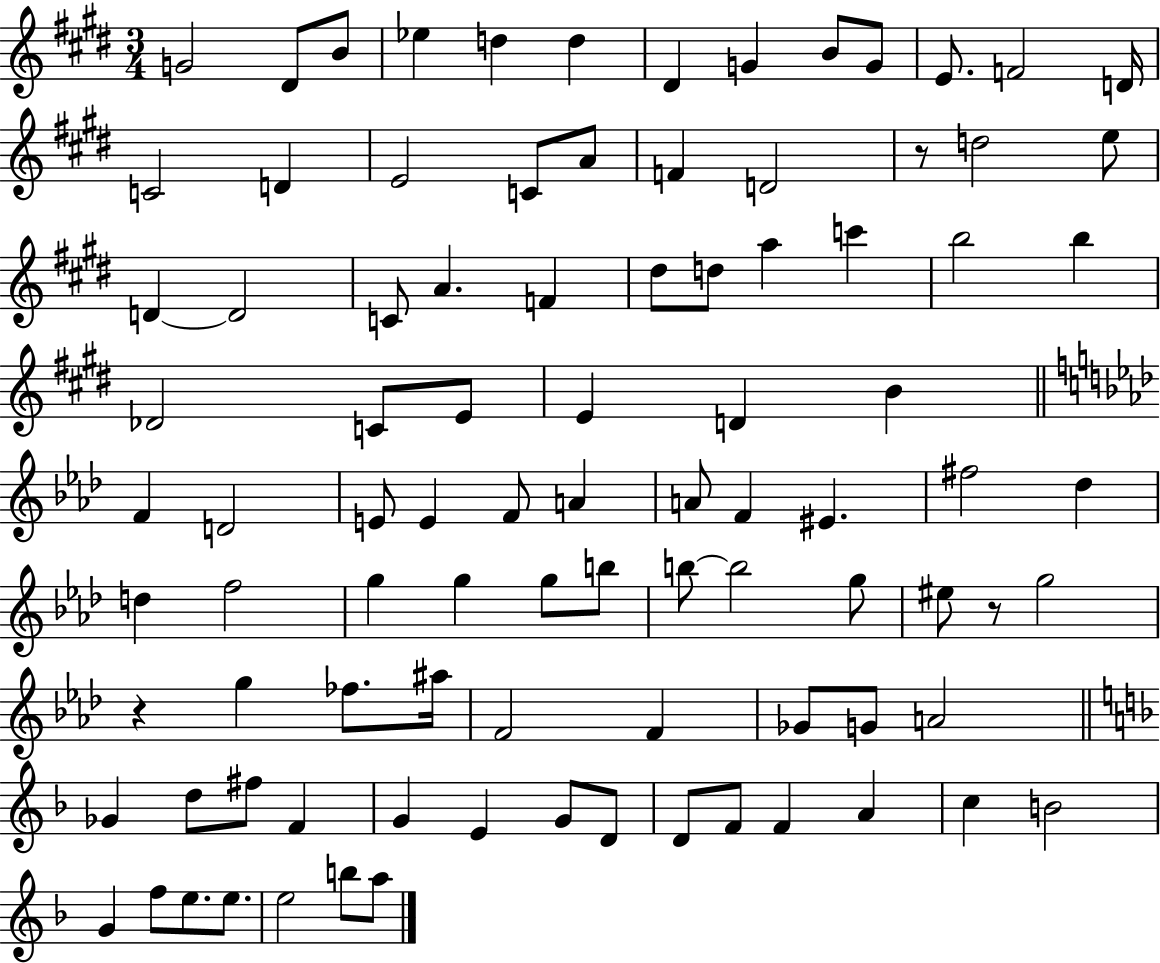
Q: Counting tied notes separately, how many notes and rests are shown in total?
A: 93